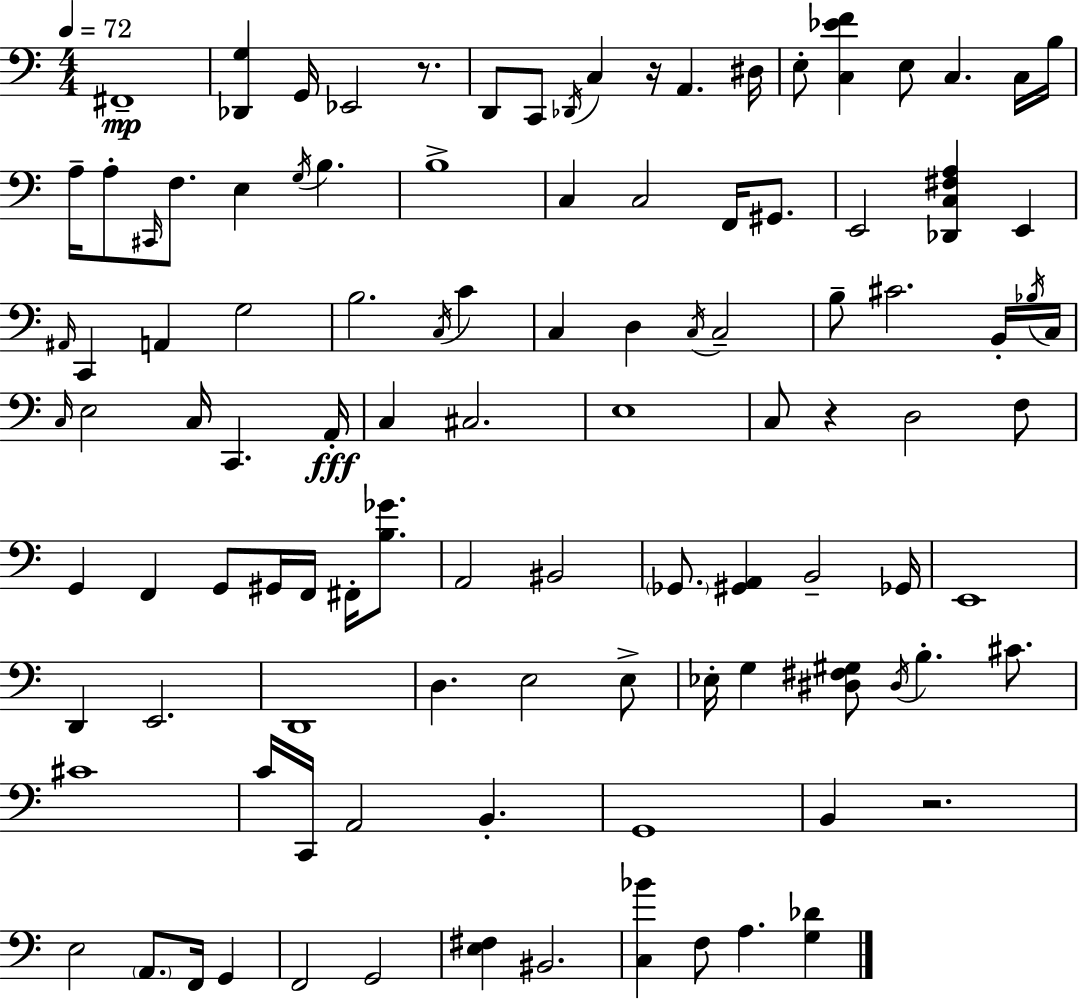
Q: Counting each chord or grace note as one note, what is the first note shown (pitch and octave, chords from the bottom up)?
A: F#2